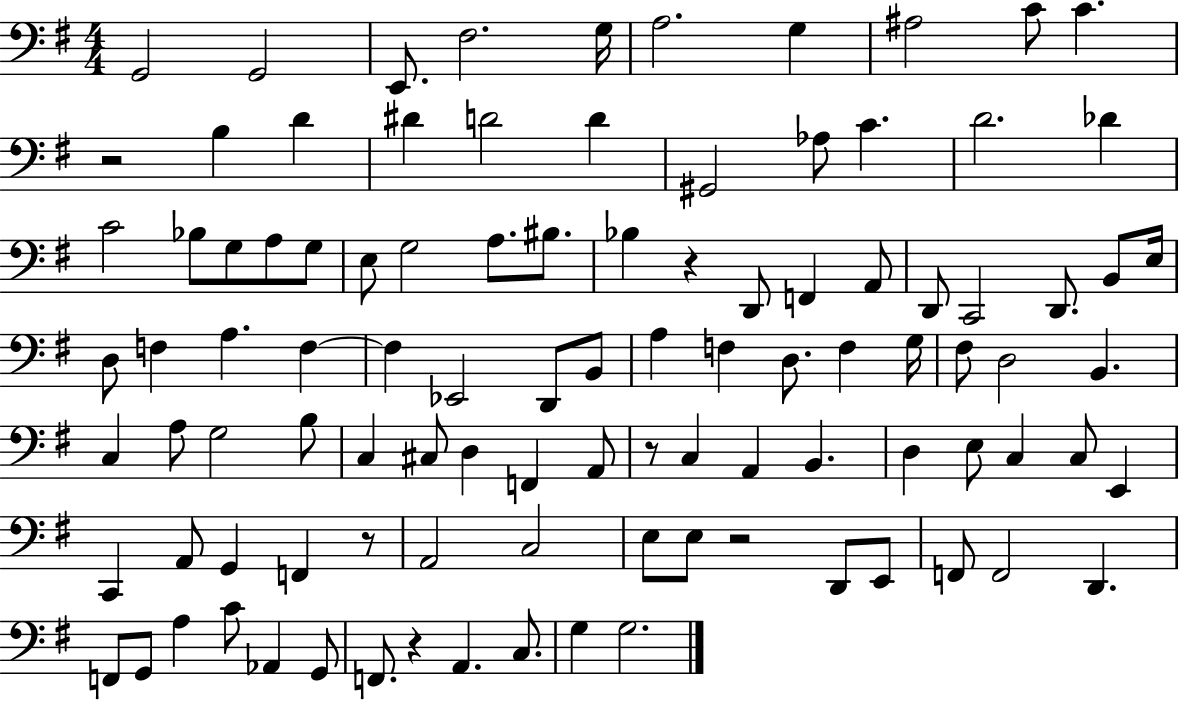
{
  \clef bass
  \numericTimeSignature
  \time 4/4
  \key g \major
  g,2 g,2 | e,8. fis2. g16 | a2. g4 | ais2 c'8 c'4. | \break r2 b4 d'4 | dis'4 d'2 d'4 | gis,2 aes8 c'4. | d'2. des'4 | \break c'2 bes8 g8 a8 g8 | e8 g2 a8. bis8. | bes4 r4 d,8 f,4 a,8 | d,8 c,2 d,8. b,8 e16 | \break d8 f4 a4. f4~ | f4 ees,2 d,8 b,8 | a4 f4 d8. f4 g16 | fis8 d2 b,4. | \break c4 a8 g2 b8 | c4 cis8 d4 f,4 a,8 | r8 c4 a,4 b,4. | d4 e8 c4 c8 e,4 | \break c,4 a,8 g,4 f,4 r8 | a,2 c2 | e8 e8 r2 d,8 e,8 | f,8 f,2 d,4. | \break f,8 g,8 a4 c'8 aes,4 g,8 | f,8. r4 a,4. c8. | g4 g2. | \bar "|."
}